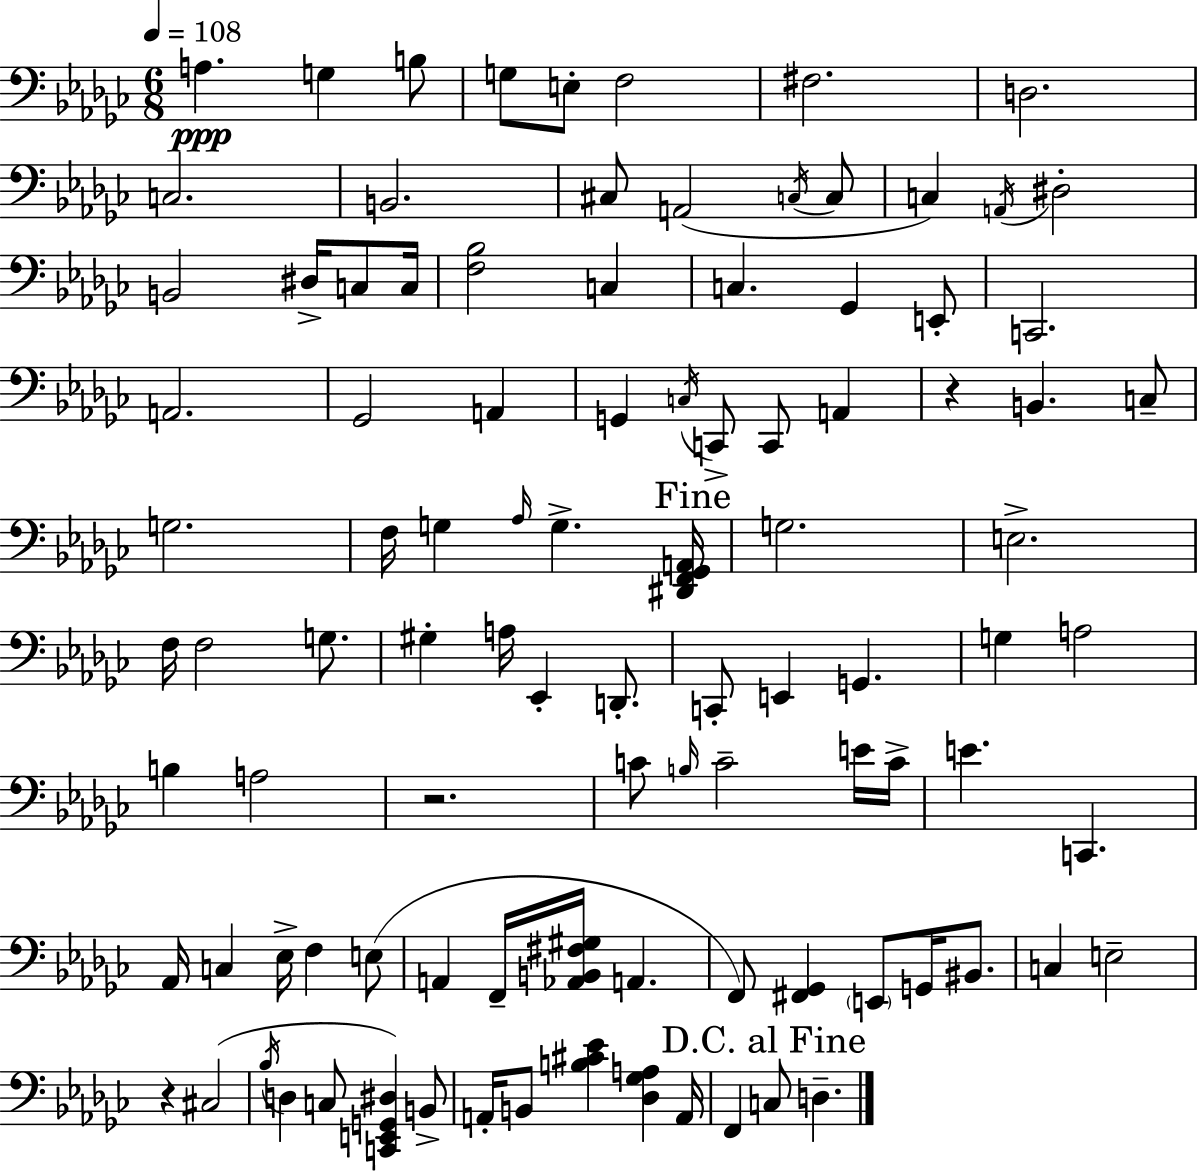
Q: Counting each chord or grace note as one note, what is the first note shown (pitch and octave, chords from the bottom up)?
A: A3